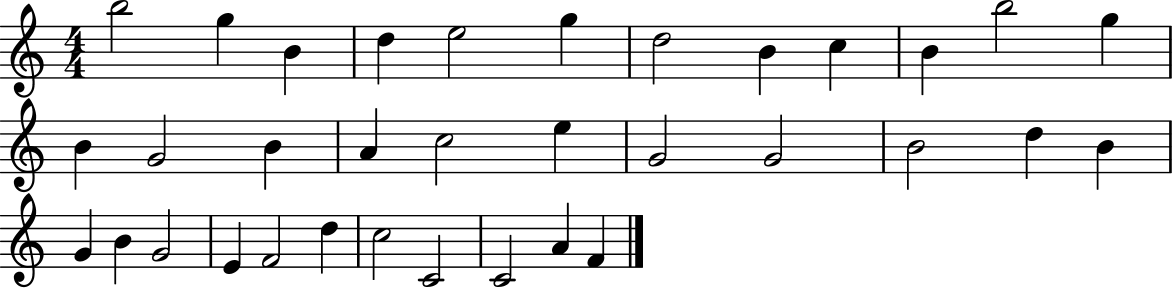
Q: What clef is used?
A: treble